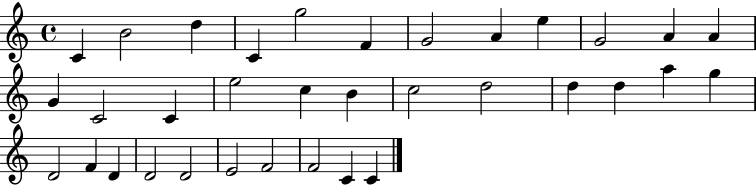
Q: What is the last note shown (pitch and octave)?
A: C4